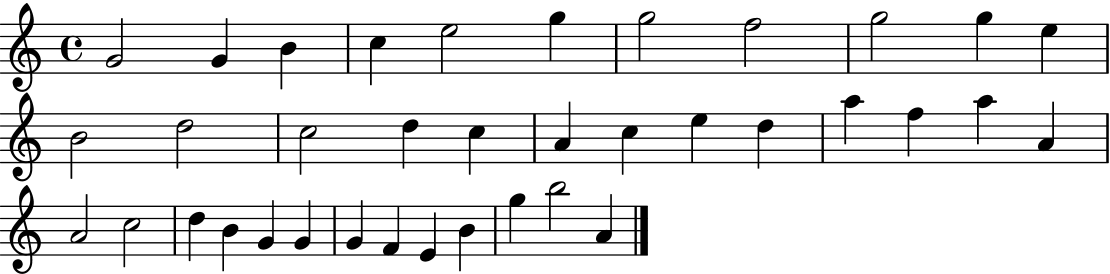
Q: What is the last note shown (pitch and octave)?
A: A4